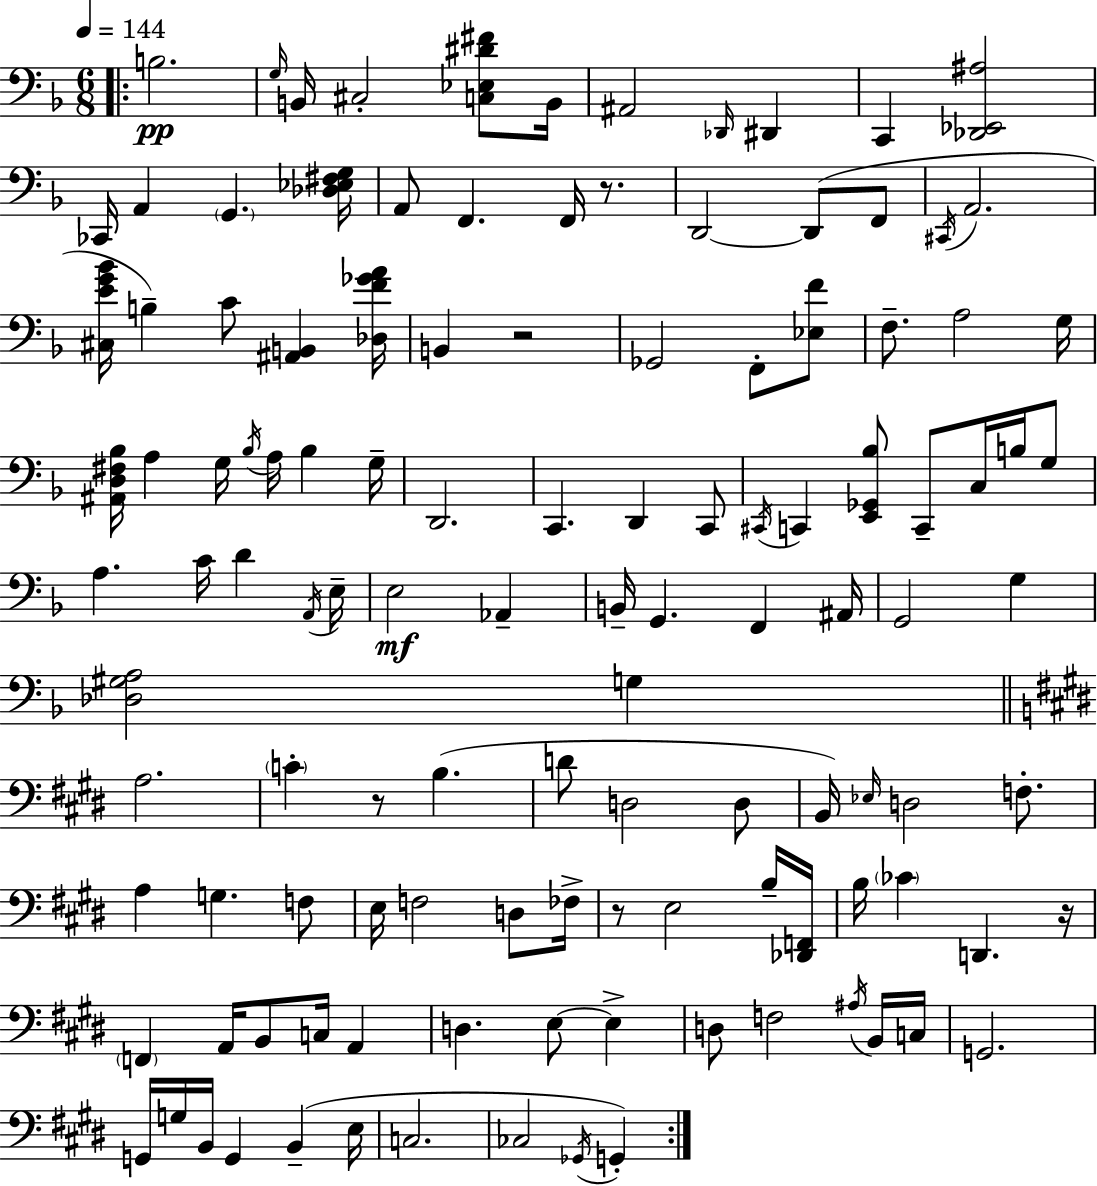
{
  \clef bass
  \numericTimeSignature
  \time 6/8
  \key f \major
  \tempo 4 = 144
  \repeat volta 2 { \bar ".|:" b2.\pp | \grace { g16 } b,16 cis2-. <c ees dis' fis'>8 b,16 | ais,2 \grace { des,16 } dis,4 | c,4 <des, ees, ais>2 | \break ces,16 a,4 \parenthesize g,4. <des ees fis g>16 | a,8 f,4. f,16 r8. | d,2~ d,8( f,8 | \acciaccatura { cis,16 } a,2. | \break <cis e' g' bes'>16 b4--) c'8 <ais, b,>4 <des f' ges' a'>16 | b,4 r2 | ges,2 f,8-. <ees f'>8 | f8.-- a2 g16 | \break <ais, d fis bes>16 a4 g16 \acciaccatura { bes16 } a16 bes4 g16-- | d,2. | c,4. d,4 c,8 | \acciaccatura { cis,16 } c,4 <e, ges, bes>8 c,8-- c16 b16 g8 | \break a4. c'16 d'4 \acciaccatura { a,16 } e16-- | e2\mf aes,4-- | b,16-- g,4. f,4 ais,16 | g,2 g4 | \break <des gis a>2 g4 | \bar "||" \break \key e \major a2. | \parenthesize c'4-. r8 b4.( | d'8 d2 d8 | b,16) \grace { ees16 } d2 f8.-. | \break a4 g4. f8 | e16 f2 d8 fes16-> | r8 e2 b16-- <des, f,>16 | b16 \parenthesize ces'4 d,4. r16 | \break \parenthesize f,4 a,16 b,8 c16 a,4 | d4. e8~ e4-> | d8 f2 \acciaccatura { ais16 } b,16 c16 | g,2. | \break g,16 g16 b,16 g,4 b,4--( e16 | c2. | ces2 \acciaccatura { ges,16 }) g,4-. | }
}